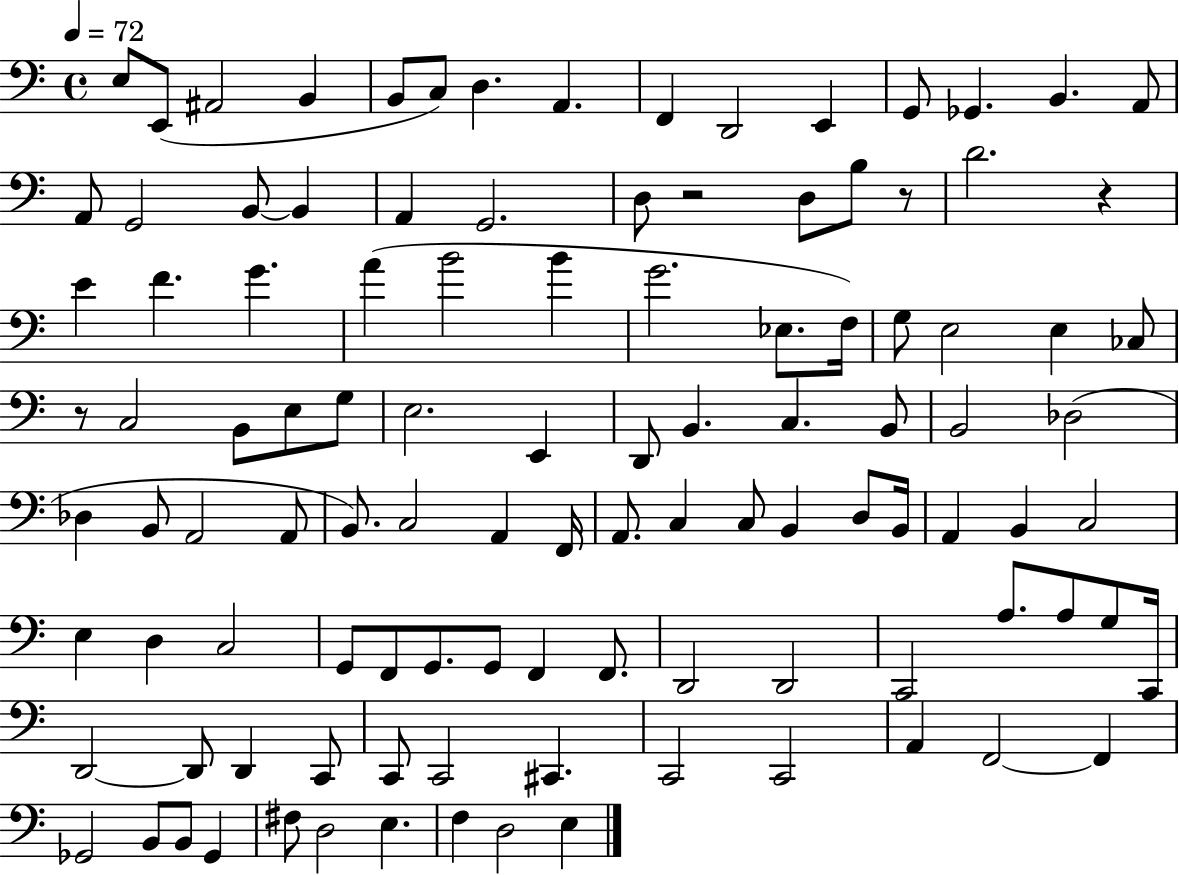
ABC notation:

X:1
T:
M:C
L:1/8
Q:1/4=72
K:C clef=bass
E, (E,, ^A,,4 B,,2 | B,, C,) D,3 A,,3 | F,,2 D,,4 E,,2 | G,, _G,,3 B,,3 A,, |
A,, G,,4 B,,- B,,2 | A,,2 G,,6 | D, z4 D, B, z | D6 z2 |
E2 F3 G3 | (A2 B4 B2 | G6 _E,3/2 F,/2) | G, E,4 E,2 _C, |
z C,4 B,, E, G, | E,6 E,,2 | D,, B,,3 C,3 B,, | B,,4 (_D,4 |
_D,2 B,, A,,4 A,, | B,,3/2) C,4 A,,2 F,,/2 | A,,3/2 C,2 C, B,,2 D, B,,/2 | A,,2 B,,2 C,4 |
E,2 D,2 C,4 | G,, F,, G,,3/2 G,, F,,2 F,,3/2 | D,,4 D,,4 | C,,4 A,3/2 A, G, C,,/2 |
D,,4- D,, D,,2 C,, | C,, C,,4 ^C,,3 | C,,4 C,,4 | A,,2 F,,4- F,,2 |
_G,,4 B,, B,, _G,,2 | ^F, D,4 E,3 | F,2 D,4 E,2 |]